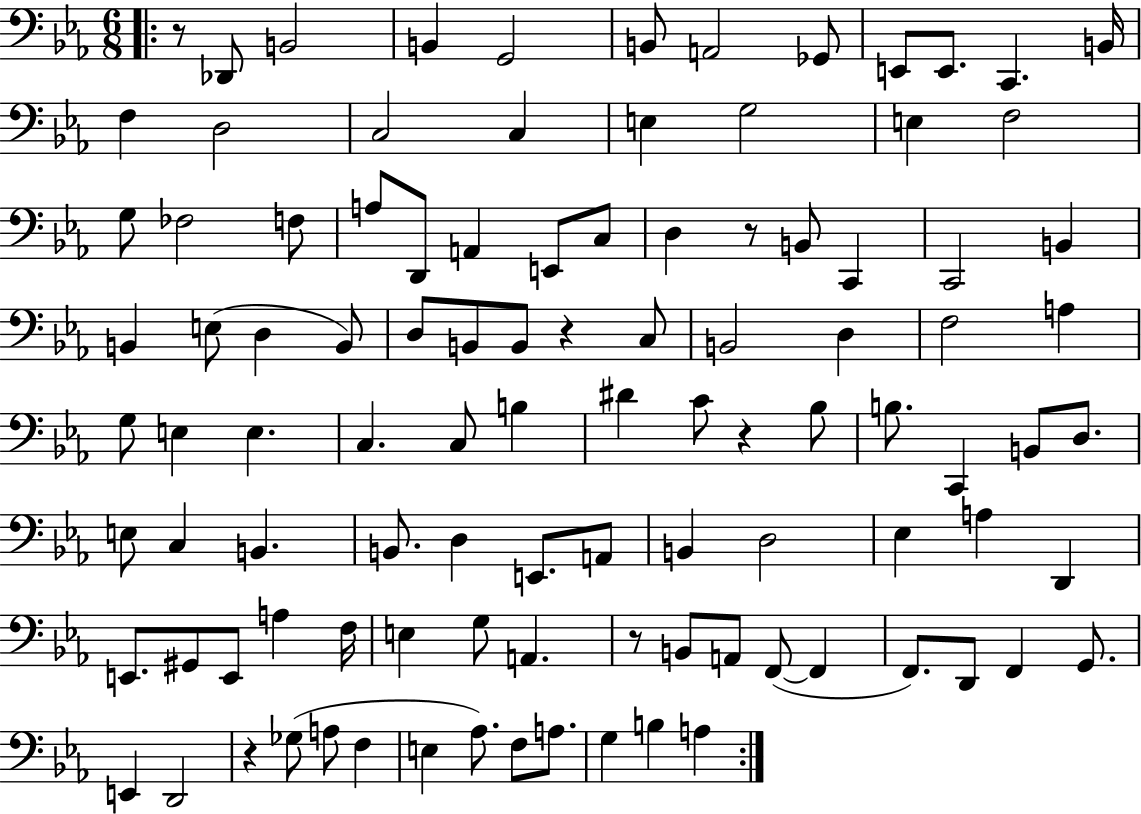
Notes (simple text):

R/e Db2/e B2/h B2/q G2/h B2/e A2/h Gb2/e E2/e E2/e. C2/q. B2/s F3/q D3/h C3/h C3/q E3/q G3/h E3/q F3/h G3/e Fb3/h F3/e A3/e D2/e A2/q E2/e C3/e D3/q R/e B2/e C2/q C2/h B2/q B2/q E3/e D3/q B2/e D3/e B2/e B2/e R/q C3/e B2/h D3/q F3/h A3/q G3/e E3/q E3/q. C3/q. C3/e B3/q D#4/q C4/e R/q Bb3/e B3/e. C2/q B2/e D3/e. E3/e C3/q B2/q. B2/e. D3/q E2/e. A2/e B2/q D3/h Eb3/q A3/q D2/q E2/e. G#2/e E2/e A3/q F3/s E3/q G3/e A2/q. R/e B2/e A2/e F2/e F2/q F2/e. D2/e F2/q G2/e. E2/q D2/h R/q Gb3/e A3/e F3/q E3/q Ab3/e. F3/e A3/e. G3/q B3/q A3/q